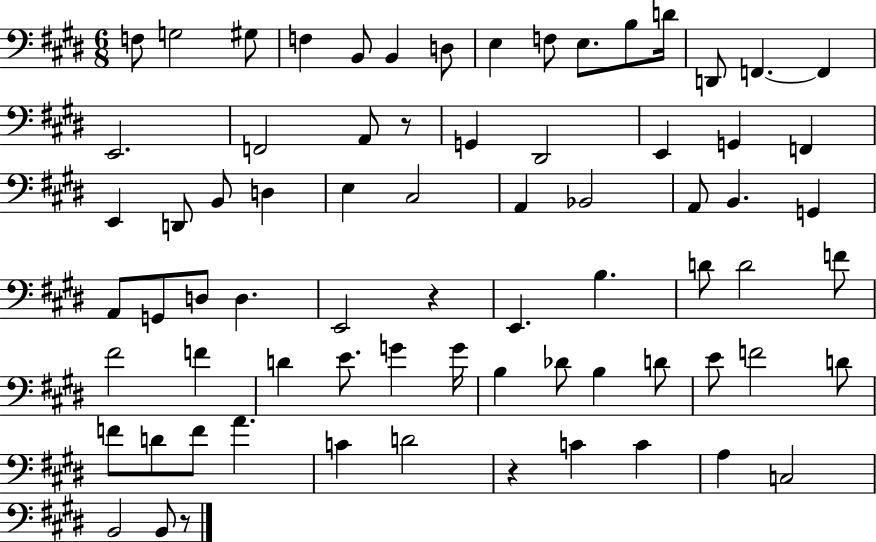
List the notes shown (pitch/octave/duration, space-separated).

F3/e G3/h G#3/e F3/q B2/e B2/q D3/e E3/q F3/e E3/e. B3/e D4/s D2/e F2/q. F2/q E2/h. F2/h A2/e R/e G2/q D#2/h E2/q G2/q F2/q E2/q D2/e B2/e D3/q E3/q C#3/h A2/q Bb2/h A2/e B2/q. G2/q A2/e G2/e D3/e D3/q. E2/h R/q E2/q. B3/q. D4/e D4/h F4/e F#4/h F4/q D4/q E4/e. G4/q G4/s B3/q Db4/e B3/q D4/e E4/e F4/h D4/e F4/e D4/e F4/e A4/q. C4/q D4/h R/q C4/q C4/q A3/q C3/h B2/h B2/e R/e